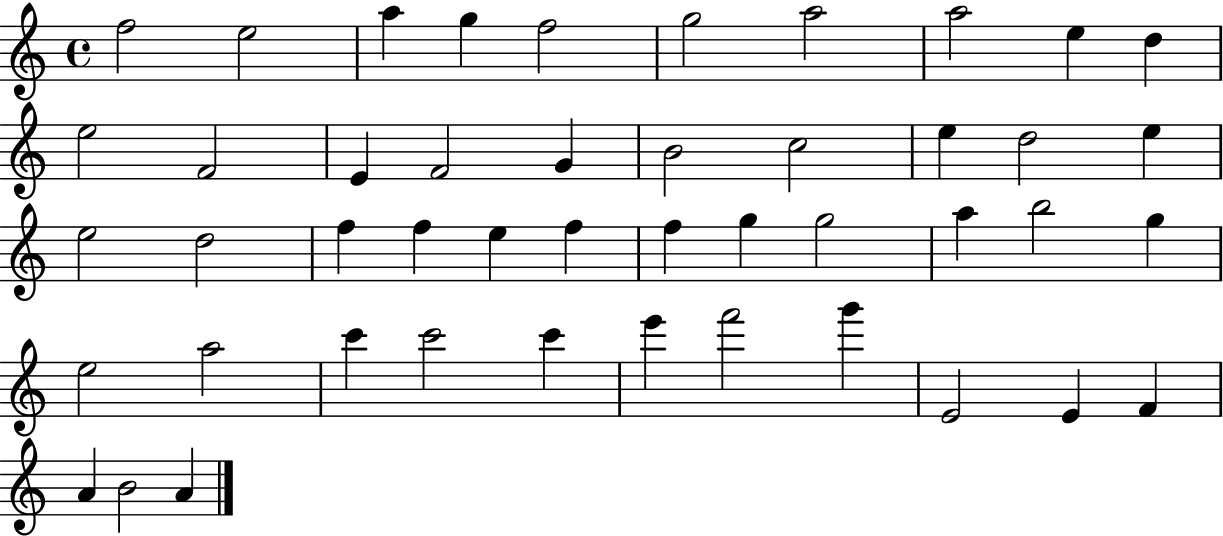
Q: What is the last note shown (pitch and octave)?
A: A4